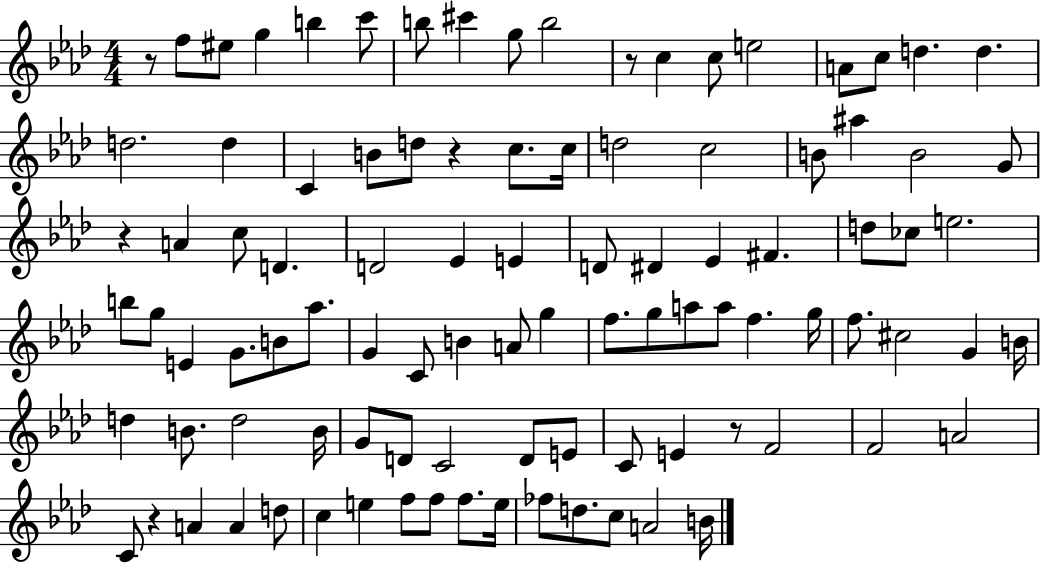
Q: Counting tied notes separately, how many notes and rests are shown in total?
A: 98